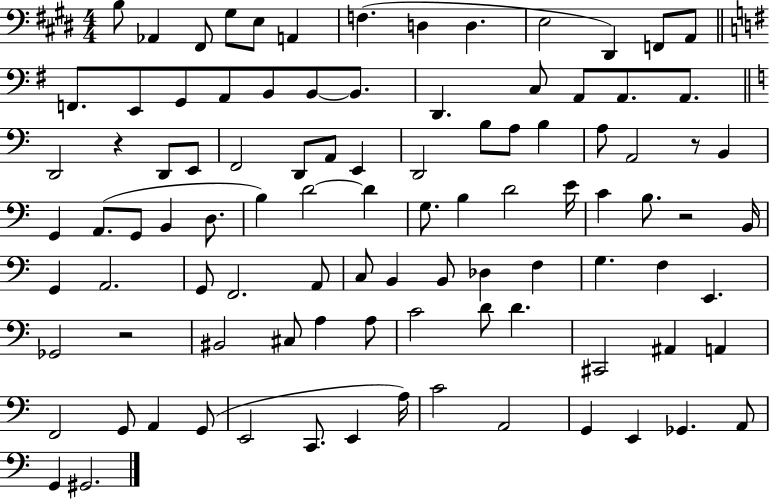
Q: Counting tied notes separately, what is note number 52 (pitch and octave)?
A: C4